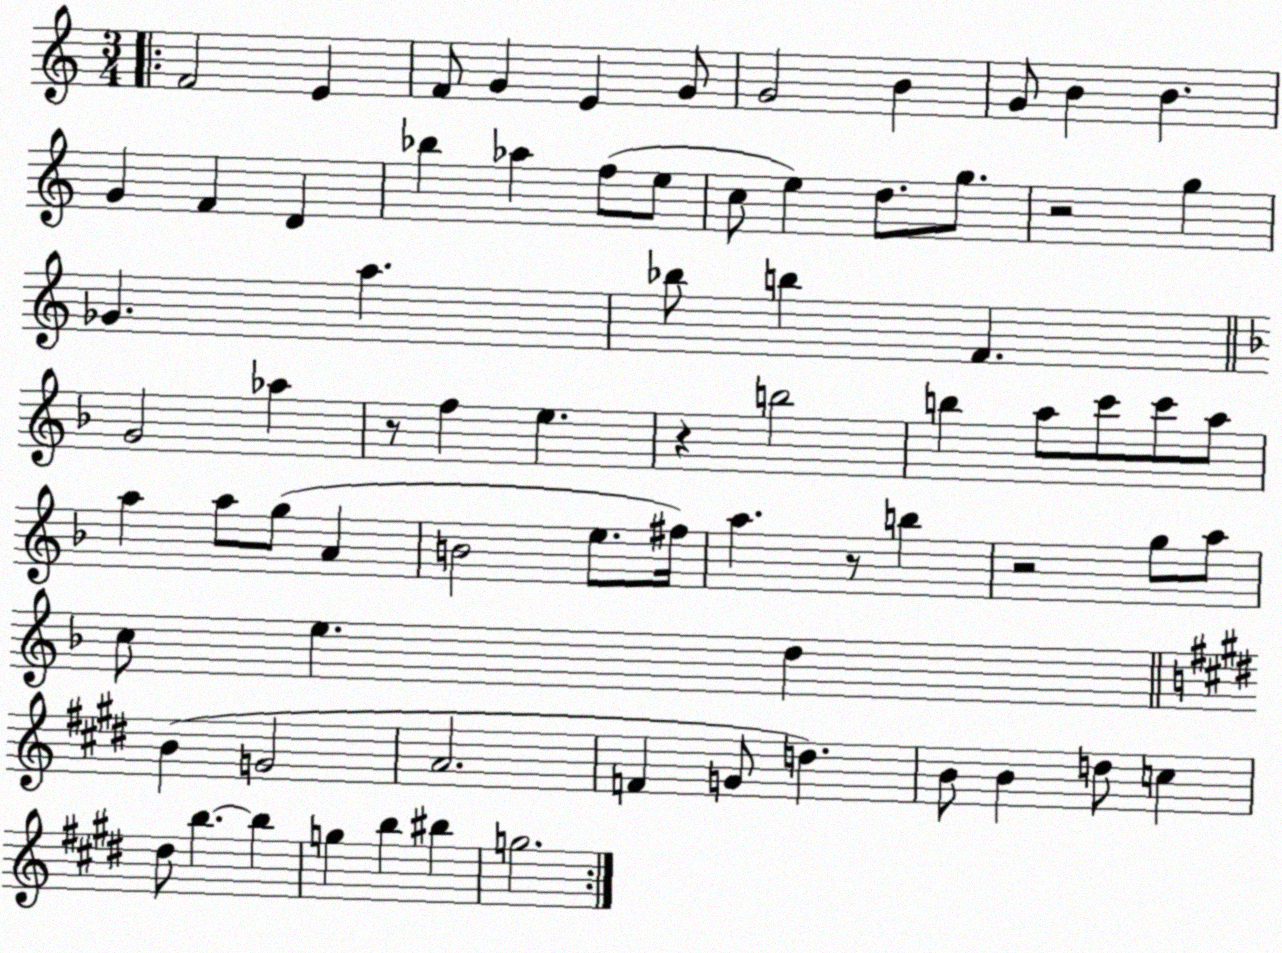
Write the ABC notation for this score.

X:1
T:
M:3/4
L:1/8
K:C
|: F4 E2 | F G2 E2 G | G4 B2 | G B2 B3 |
G2 F2 D2 | _b2 _a2 (f e | c e2) d3/2 g3/2 | z4 g2 |
_G3 a3 | _b =b2 F3 ||
K:F
G4 _a2 | z f2 e3 | z2 =b4 | =b2 a c' c' a |
a2 a (g A2 | =B4 e3/2 ^f/2) | a3 z =b2 | z4 g a |
c e3 d2 ||
K:E
(B2 =G4 | A6 | =F2 =G =d3) | B B2 =d =c2 |
d b3- b2 | =g2 b2 ^b2 | =g6 :|